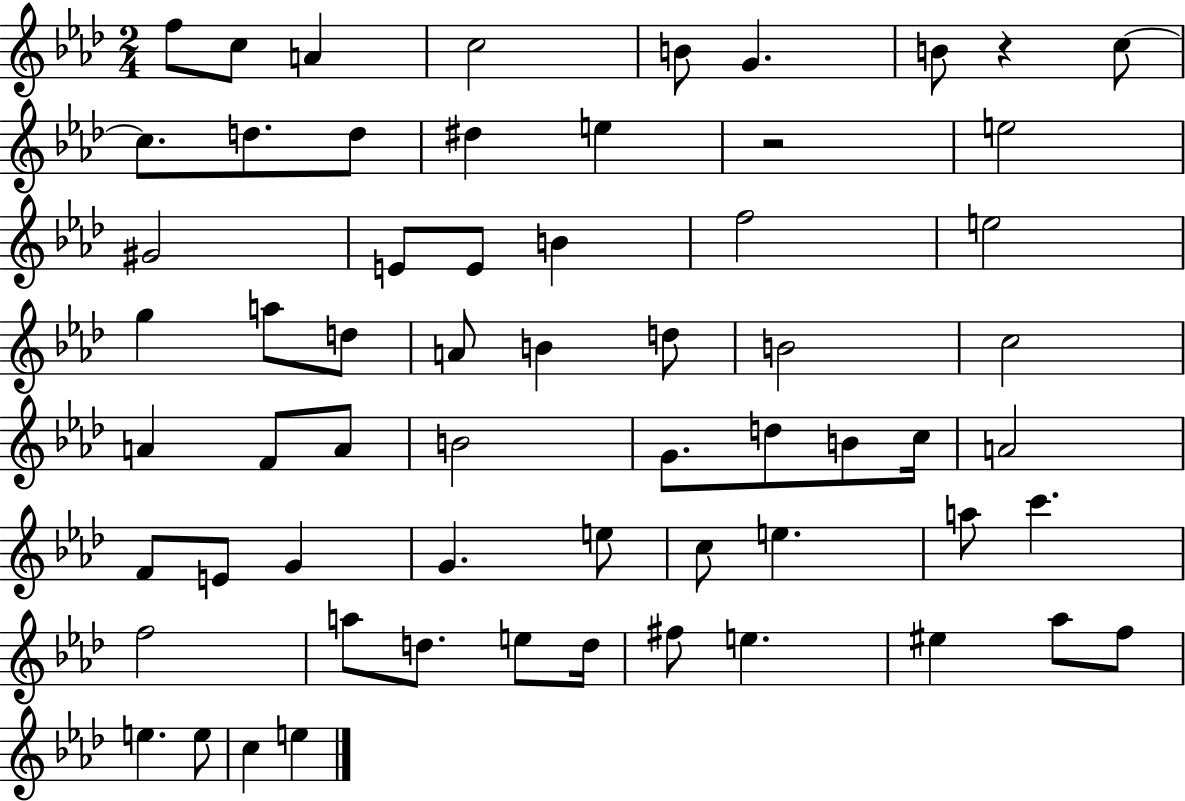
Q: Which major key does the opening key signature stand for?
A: Ab major